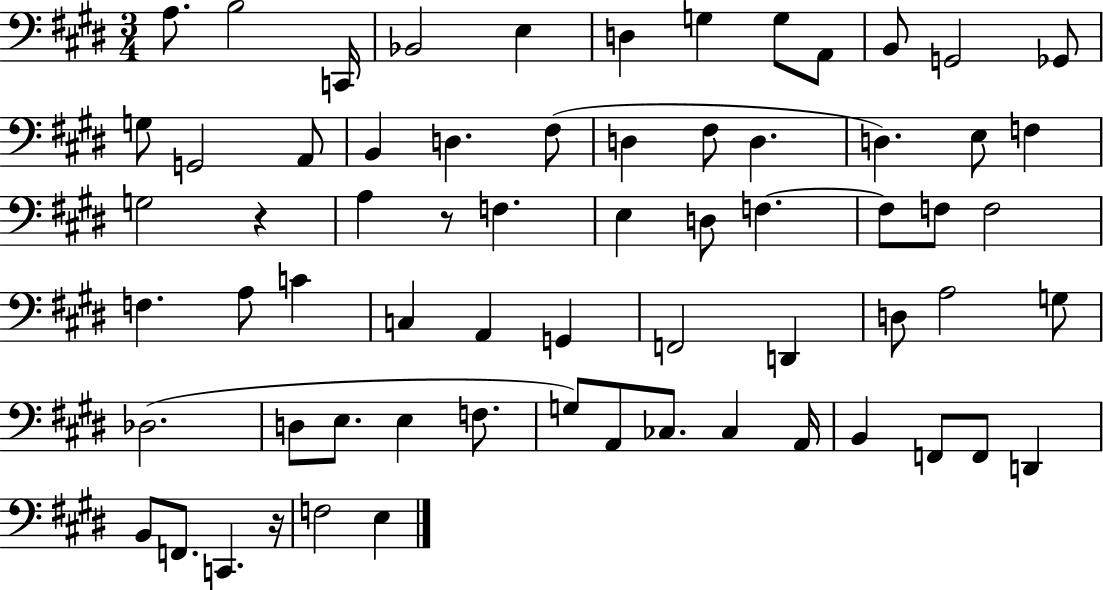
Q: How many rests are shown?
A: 3